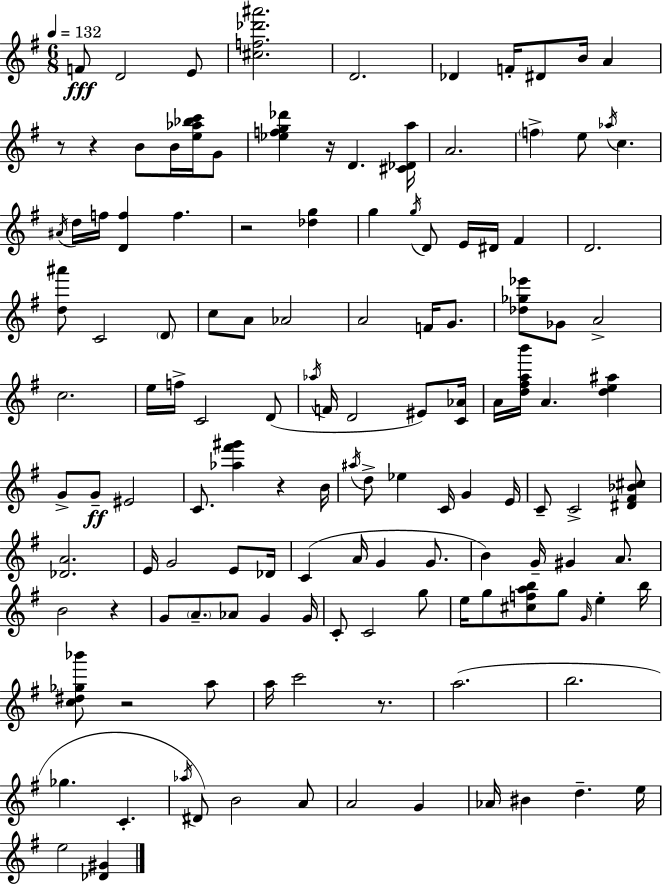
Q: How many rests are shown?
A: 8